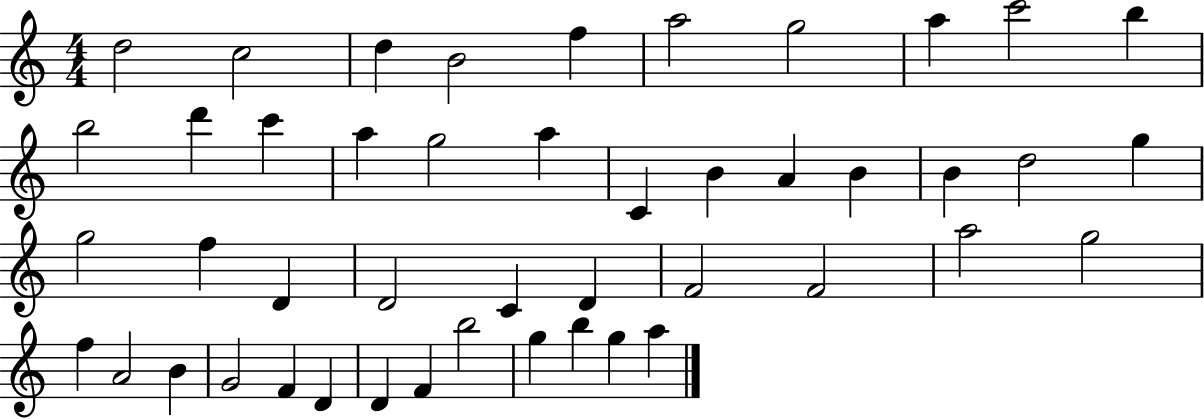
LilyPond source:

{
  \clef treble
  \numericTimeSignature
  \time 4/4
  \key c \major
  d''2 c''2 | d''4 b'2 f''4 | a''2 g''2 | a''4 c'''2 b''4 | \break b''2 d'''4 c'''4 | a''4 g''2 a''4 | c'4 b'4 a'4 b'4 | b'4 d''2 g''4 | \break g''2 f''4 d'4 | d'2 c'4 d'4 | f'2 f'2 | a''2 g''2 | \break f''4 a'2 b'4 | g'2 f'4 d'4 | d'4 f'4 b''2 | g''4 b''4 g''4 a''4 | \break \bar "|."
}